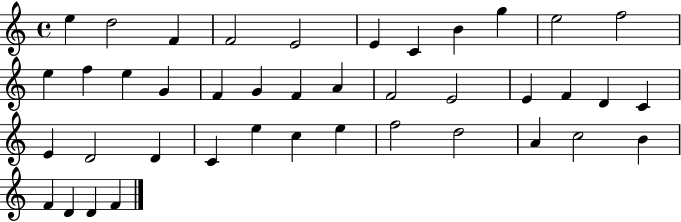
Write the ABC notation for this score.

X:1
T:
M:C
L:1/8
K:C
e2 d4 F2 | F4 E4 | E2 C2 B2 g2 | e4 f4 |
e2 f2 e2 G2 | F2 G2 F2 A2 | F4 E4 | E2 F2 D2 C2 |
E2 D4 D2 | C2 e2 c2 e2 | f4 d4 | A2 c4 B2 |
F2 D2 D2 F2 |]